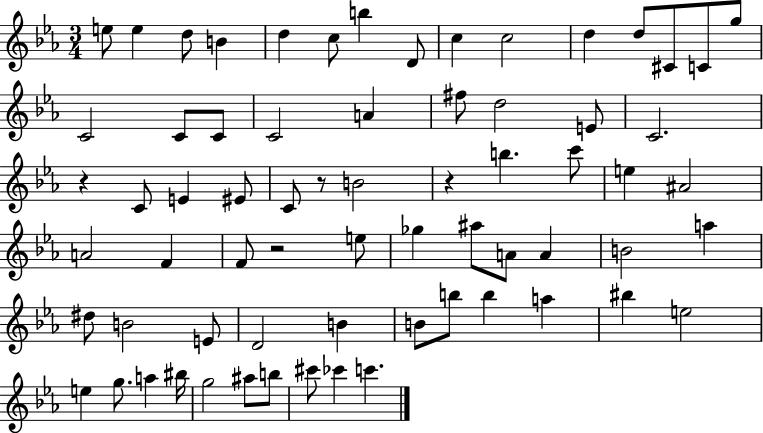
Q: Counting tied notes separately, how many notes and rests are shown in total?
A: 68